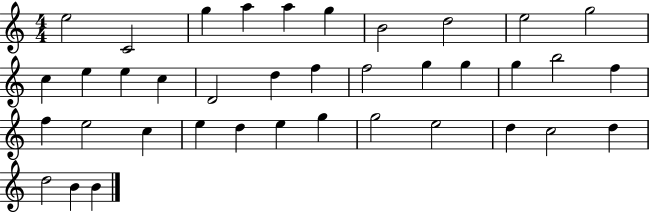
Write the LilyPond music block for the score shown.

{
  \clef treble
  \numericTimeSignature
  \time 4/4
  \key c \major
  e''2 c'2 | g''4 a''4 a''4 g''4 | b'2 d''2 | e''2 g''2 | \break c''4 e''4 e''4 c''4 | d'2 d''4 f''4 | f''2 g''4 g''4 | g''4 b''2 f''4 | \break f''4 e''2 c''4 | e''4 d''4 e''4 g''4 | g''2 e''2 | d''4 c''2 d''4 | \break d''2 b'4 b'4 | \bar "|."
}